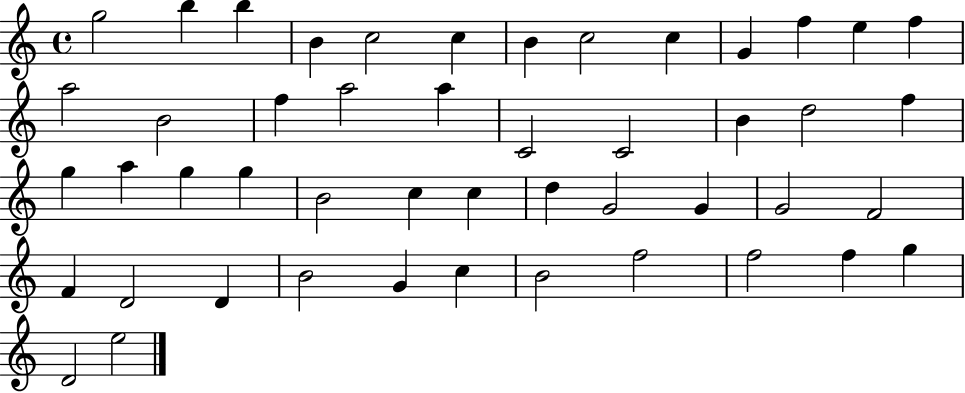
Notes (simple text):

G5/h B5/q B5/q B4/q C5/h C5/q B4/q C5/h C5/q G4/q F5/q E5/q F5/q A5/h B4/h F5/q A5/h A5/q C4/h C4/h B4/q D5/h F5/q G5/q A5/q G5/q G5/q B4/h C5/q C5/q D5/q G4/h G4/q G4/h F4/h F4/q D4/h D4/q B4/h G4/q C5/q B4/h F5/h F5/h F5/q G5/q D4/h E5/h